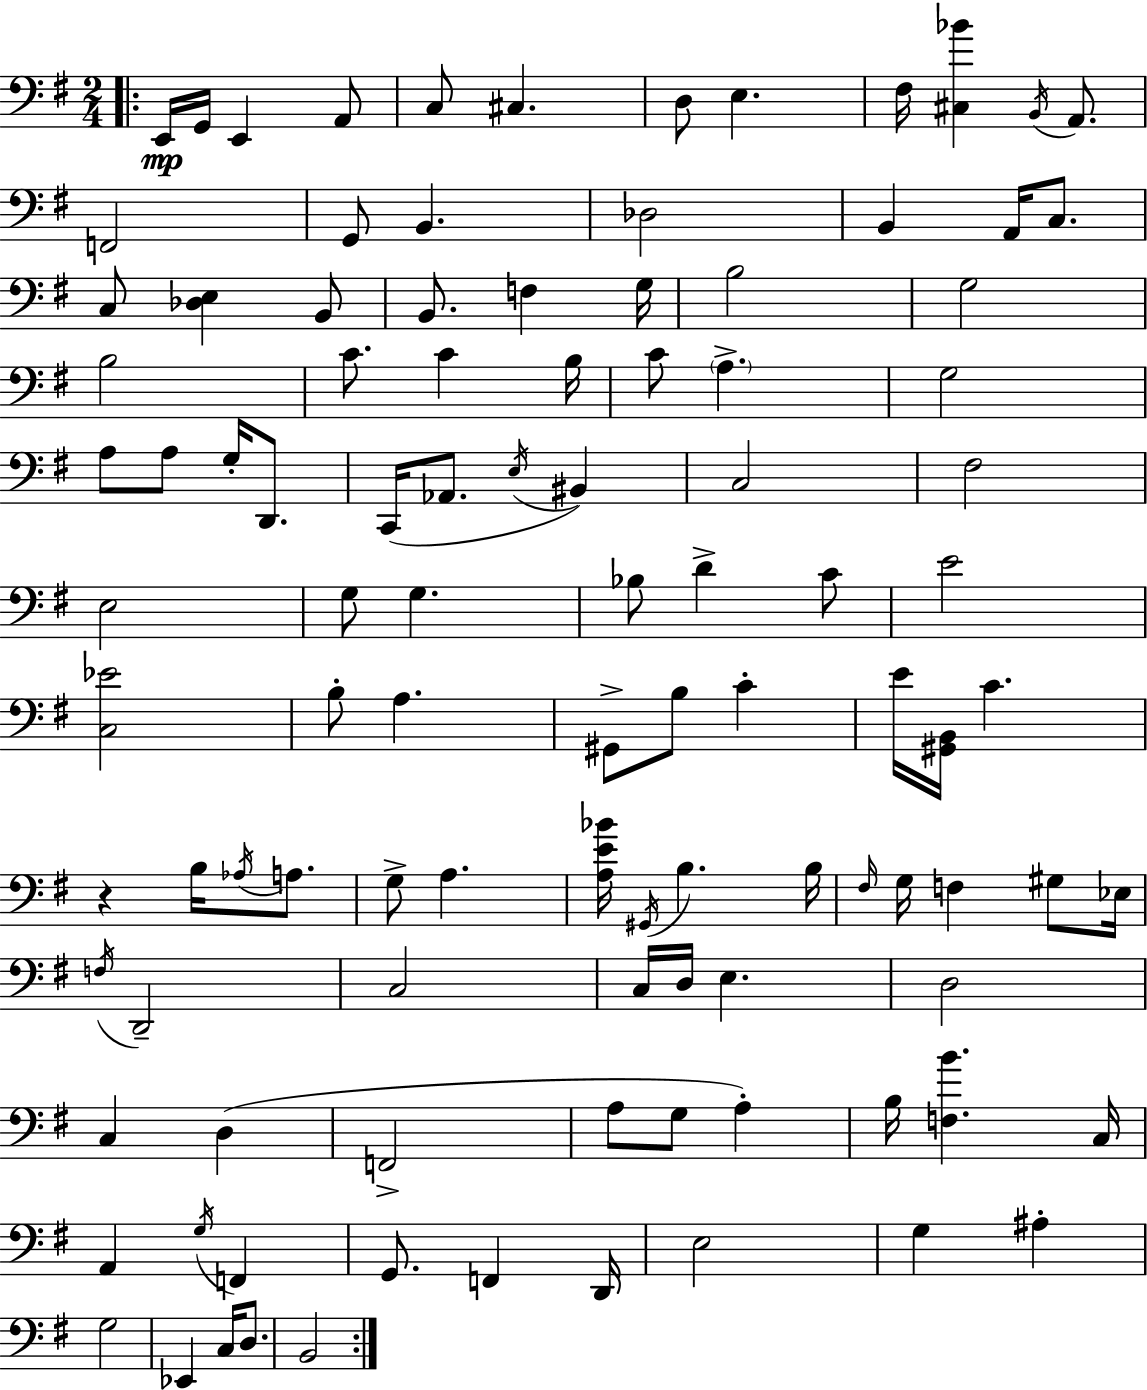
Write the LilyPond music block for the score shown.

{
  \clef bass
  \numericTimeSignature
  \time 2/4
  \key e \minor
  \repeat volta 2 { \bar ".|:" e,16\mp g,16 e,4 a,8 | c8 cis4. | d8 e4. | fis16 <cis bes'>4 \acciaccatura { b,16 } a,8. | \break f,2 | g,8 b,4. | des2 | b,4 a,16 c8. | \break c8 <des e>4 b,8 | b,8. f4 g16 | b2 | g2 | \break b2 | c'8. c'4 b16 | c'8 \parenthesize a4.-> | g2 | \break a8 a8 g16-. d,8. | c,16( aes,8. \acciaccatura { e16 } bis,4) | c2 | fis2 | \break e2 | g8 g4. | bes8 d'4-> c'8 | e'2 | \break <c ees'>2 | b8-. a4. | gis,8-> b8 c'4-. | e'16 <gis, b,>16 c'4. | \break r4 b16 \acciaccatura { aes16 } a8. | g8-> a4. | <a e' bes'>16 \acciaccatura { gis,16 } b4. b16 | \grace { fis16 } g16 f4 gis8 ees16 | \break \acciaccatura { f16 } d,2-- | c2 | c16 d16 e4. | d2 | \break c4 d4( | f,2-> | a8 g8 a4-.) | b16 <f b'>4. c16 | \break a,4 \acciaccatura { g16 } f,4 | g,8. f,4 d,16 | e2 | g4 ais4-. | \break g2 | ees,4 c16 d8. | b,2 | }
}